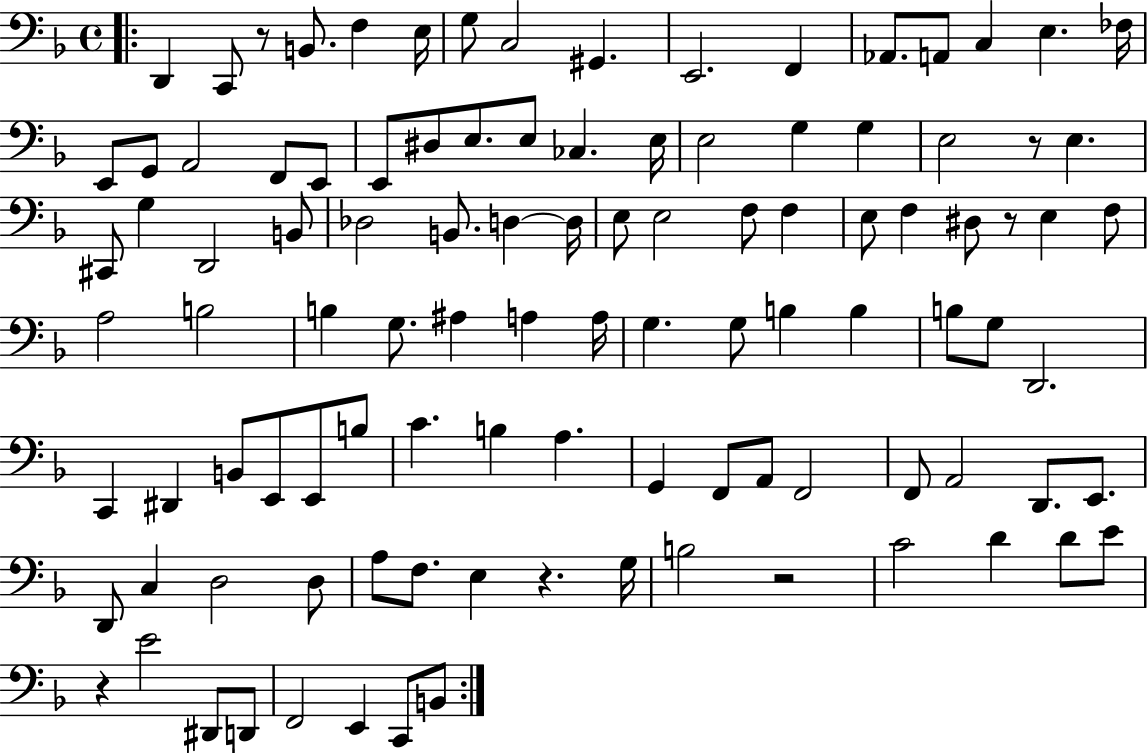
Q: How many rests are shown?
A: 6